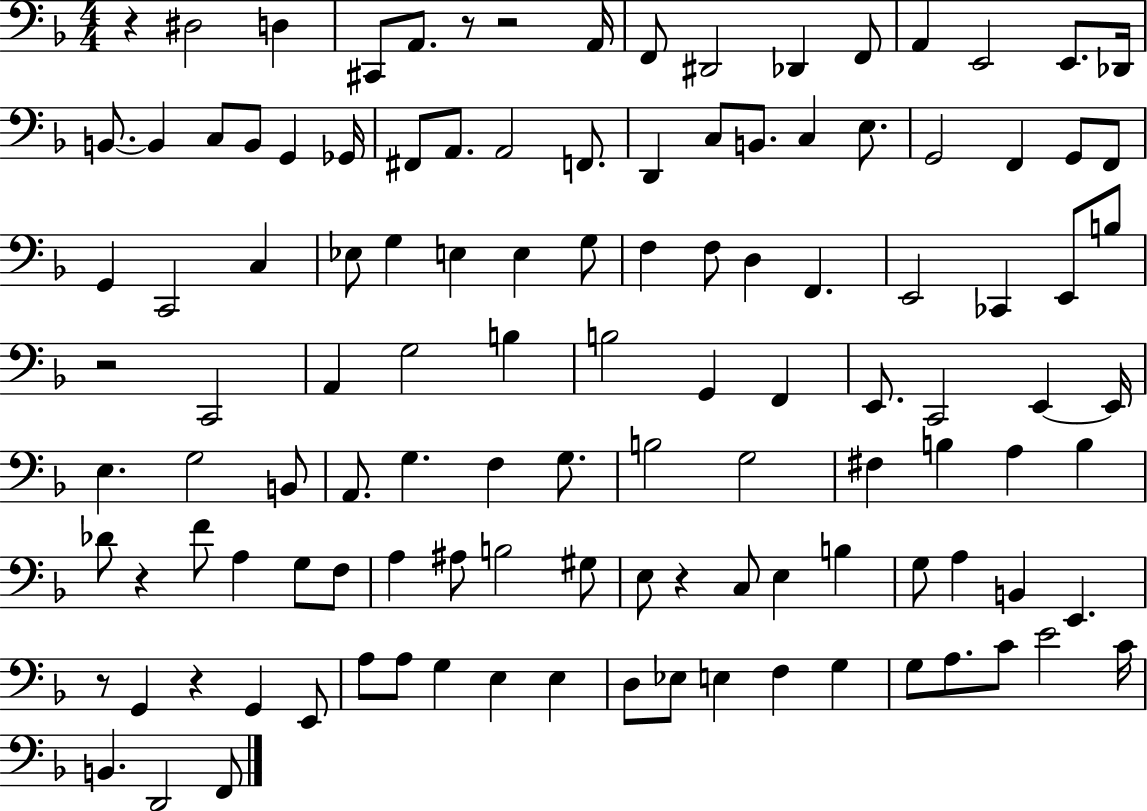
{
  \clef bass
  \numericTimeSignature
  \time 4/4
  \key f \major
  r4 dis2 d4 | cis,8 a,8. r8 r2 a,16 | f,8 dis,2 des,4 f,8 | a,4 e,2 e,8. des,16 | \break b,8.~ b,4 c8 b,8 g,4 ges,16 | fis,8 a,8. a,2 f,8. | d,4 c8 b,8. c4 e8. | g,2 f,4 g,8 f,8 | \break g,4 c,2 c4 | ees8 g4 e4 e4 g8 | f4 f8 d4 f,4. | e,2 ces,4 e,8 b8 | \break r2 c,2 | a,4 g2 b4 | b2 g,4 f,4 | e,8. c,2 e,4~ e,16 | \break e4. g2 b,8 | a,8. g4. f4 g8. | b2 g2 | fis4 b4 a4 b4 | \break des'8 r4 f'8 a4 g8 f8 | a4 ais8 b2 gis8 | e8 r4 c8 e4 b4 | g8 a4 b,4 e,4. | \break r8 g,4 r4 g,4 e,8 | a8 a8 g4 e4 e4 | d8 ees8 e4 f4 g4 | g8 a8. c'8 e'2 c'16 | \break b,4. d,2 f,8 | \bar "|."
}